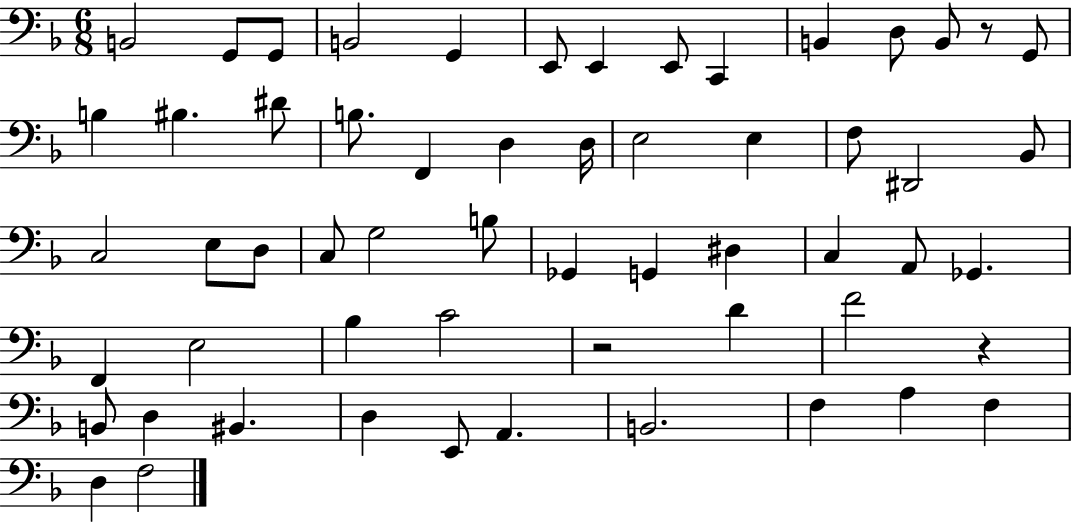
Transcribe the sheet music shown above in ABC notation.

X:1
T:
M:6/8
L:1/8
K:F clef=bass
=B,,4 G,, G,, | =B,,4 G,,2 | E,, E,,2 E,, C,,2 | =B,,2 D, =B,, z G,, |
=B,2 ^B,3 ^D | =B,3/2 F,,2 D,2 D,/2 | E,4 E,2 | F, ^D,,4 B,, |
C,4 E, D, | C, G,4 =B, | _G,,2 =G,,2 ^D,2 | C,2 A,, _G,,3 |
F,,2 E,4 | B,2 C4 | z4 D2 | F4 z2 |
=B,, D,2 ^B,,3 | D,2 E,, A,,3 | =B,,6 | F,2 A,2 F,2 |
D,2 F,4 |]